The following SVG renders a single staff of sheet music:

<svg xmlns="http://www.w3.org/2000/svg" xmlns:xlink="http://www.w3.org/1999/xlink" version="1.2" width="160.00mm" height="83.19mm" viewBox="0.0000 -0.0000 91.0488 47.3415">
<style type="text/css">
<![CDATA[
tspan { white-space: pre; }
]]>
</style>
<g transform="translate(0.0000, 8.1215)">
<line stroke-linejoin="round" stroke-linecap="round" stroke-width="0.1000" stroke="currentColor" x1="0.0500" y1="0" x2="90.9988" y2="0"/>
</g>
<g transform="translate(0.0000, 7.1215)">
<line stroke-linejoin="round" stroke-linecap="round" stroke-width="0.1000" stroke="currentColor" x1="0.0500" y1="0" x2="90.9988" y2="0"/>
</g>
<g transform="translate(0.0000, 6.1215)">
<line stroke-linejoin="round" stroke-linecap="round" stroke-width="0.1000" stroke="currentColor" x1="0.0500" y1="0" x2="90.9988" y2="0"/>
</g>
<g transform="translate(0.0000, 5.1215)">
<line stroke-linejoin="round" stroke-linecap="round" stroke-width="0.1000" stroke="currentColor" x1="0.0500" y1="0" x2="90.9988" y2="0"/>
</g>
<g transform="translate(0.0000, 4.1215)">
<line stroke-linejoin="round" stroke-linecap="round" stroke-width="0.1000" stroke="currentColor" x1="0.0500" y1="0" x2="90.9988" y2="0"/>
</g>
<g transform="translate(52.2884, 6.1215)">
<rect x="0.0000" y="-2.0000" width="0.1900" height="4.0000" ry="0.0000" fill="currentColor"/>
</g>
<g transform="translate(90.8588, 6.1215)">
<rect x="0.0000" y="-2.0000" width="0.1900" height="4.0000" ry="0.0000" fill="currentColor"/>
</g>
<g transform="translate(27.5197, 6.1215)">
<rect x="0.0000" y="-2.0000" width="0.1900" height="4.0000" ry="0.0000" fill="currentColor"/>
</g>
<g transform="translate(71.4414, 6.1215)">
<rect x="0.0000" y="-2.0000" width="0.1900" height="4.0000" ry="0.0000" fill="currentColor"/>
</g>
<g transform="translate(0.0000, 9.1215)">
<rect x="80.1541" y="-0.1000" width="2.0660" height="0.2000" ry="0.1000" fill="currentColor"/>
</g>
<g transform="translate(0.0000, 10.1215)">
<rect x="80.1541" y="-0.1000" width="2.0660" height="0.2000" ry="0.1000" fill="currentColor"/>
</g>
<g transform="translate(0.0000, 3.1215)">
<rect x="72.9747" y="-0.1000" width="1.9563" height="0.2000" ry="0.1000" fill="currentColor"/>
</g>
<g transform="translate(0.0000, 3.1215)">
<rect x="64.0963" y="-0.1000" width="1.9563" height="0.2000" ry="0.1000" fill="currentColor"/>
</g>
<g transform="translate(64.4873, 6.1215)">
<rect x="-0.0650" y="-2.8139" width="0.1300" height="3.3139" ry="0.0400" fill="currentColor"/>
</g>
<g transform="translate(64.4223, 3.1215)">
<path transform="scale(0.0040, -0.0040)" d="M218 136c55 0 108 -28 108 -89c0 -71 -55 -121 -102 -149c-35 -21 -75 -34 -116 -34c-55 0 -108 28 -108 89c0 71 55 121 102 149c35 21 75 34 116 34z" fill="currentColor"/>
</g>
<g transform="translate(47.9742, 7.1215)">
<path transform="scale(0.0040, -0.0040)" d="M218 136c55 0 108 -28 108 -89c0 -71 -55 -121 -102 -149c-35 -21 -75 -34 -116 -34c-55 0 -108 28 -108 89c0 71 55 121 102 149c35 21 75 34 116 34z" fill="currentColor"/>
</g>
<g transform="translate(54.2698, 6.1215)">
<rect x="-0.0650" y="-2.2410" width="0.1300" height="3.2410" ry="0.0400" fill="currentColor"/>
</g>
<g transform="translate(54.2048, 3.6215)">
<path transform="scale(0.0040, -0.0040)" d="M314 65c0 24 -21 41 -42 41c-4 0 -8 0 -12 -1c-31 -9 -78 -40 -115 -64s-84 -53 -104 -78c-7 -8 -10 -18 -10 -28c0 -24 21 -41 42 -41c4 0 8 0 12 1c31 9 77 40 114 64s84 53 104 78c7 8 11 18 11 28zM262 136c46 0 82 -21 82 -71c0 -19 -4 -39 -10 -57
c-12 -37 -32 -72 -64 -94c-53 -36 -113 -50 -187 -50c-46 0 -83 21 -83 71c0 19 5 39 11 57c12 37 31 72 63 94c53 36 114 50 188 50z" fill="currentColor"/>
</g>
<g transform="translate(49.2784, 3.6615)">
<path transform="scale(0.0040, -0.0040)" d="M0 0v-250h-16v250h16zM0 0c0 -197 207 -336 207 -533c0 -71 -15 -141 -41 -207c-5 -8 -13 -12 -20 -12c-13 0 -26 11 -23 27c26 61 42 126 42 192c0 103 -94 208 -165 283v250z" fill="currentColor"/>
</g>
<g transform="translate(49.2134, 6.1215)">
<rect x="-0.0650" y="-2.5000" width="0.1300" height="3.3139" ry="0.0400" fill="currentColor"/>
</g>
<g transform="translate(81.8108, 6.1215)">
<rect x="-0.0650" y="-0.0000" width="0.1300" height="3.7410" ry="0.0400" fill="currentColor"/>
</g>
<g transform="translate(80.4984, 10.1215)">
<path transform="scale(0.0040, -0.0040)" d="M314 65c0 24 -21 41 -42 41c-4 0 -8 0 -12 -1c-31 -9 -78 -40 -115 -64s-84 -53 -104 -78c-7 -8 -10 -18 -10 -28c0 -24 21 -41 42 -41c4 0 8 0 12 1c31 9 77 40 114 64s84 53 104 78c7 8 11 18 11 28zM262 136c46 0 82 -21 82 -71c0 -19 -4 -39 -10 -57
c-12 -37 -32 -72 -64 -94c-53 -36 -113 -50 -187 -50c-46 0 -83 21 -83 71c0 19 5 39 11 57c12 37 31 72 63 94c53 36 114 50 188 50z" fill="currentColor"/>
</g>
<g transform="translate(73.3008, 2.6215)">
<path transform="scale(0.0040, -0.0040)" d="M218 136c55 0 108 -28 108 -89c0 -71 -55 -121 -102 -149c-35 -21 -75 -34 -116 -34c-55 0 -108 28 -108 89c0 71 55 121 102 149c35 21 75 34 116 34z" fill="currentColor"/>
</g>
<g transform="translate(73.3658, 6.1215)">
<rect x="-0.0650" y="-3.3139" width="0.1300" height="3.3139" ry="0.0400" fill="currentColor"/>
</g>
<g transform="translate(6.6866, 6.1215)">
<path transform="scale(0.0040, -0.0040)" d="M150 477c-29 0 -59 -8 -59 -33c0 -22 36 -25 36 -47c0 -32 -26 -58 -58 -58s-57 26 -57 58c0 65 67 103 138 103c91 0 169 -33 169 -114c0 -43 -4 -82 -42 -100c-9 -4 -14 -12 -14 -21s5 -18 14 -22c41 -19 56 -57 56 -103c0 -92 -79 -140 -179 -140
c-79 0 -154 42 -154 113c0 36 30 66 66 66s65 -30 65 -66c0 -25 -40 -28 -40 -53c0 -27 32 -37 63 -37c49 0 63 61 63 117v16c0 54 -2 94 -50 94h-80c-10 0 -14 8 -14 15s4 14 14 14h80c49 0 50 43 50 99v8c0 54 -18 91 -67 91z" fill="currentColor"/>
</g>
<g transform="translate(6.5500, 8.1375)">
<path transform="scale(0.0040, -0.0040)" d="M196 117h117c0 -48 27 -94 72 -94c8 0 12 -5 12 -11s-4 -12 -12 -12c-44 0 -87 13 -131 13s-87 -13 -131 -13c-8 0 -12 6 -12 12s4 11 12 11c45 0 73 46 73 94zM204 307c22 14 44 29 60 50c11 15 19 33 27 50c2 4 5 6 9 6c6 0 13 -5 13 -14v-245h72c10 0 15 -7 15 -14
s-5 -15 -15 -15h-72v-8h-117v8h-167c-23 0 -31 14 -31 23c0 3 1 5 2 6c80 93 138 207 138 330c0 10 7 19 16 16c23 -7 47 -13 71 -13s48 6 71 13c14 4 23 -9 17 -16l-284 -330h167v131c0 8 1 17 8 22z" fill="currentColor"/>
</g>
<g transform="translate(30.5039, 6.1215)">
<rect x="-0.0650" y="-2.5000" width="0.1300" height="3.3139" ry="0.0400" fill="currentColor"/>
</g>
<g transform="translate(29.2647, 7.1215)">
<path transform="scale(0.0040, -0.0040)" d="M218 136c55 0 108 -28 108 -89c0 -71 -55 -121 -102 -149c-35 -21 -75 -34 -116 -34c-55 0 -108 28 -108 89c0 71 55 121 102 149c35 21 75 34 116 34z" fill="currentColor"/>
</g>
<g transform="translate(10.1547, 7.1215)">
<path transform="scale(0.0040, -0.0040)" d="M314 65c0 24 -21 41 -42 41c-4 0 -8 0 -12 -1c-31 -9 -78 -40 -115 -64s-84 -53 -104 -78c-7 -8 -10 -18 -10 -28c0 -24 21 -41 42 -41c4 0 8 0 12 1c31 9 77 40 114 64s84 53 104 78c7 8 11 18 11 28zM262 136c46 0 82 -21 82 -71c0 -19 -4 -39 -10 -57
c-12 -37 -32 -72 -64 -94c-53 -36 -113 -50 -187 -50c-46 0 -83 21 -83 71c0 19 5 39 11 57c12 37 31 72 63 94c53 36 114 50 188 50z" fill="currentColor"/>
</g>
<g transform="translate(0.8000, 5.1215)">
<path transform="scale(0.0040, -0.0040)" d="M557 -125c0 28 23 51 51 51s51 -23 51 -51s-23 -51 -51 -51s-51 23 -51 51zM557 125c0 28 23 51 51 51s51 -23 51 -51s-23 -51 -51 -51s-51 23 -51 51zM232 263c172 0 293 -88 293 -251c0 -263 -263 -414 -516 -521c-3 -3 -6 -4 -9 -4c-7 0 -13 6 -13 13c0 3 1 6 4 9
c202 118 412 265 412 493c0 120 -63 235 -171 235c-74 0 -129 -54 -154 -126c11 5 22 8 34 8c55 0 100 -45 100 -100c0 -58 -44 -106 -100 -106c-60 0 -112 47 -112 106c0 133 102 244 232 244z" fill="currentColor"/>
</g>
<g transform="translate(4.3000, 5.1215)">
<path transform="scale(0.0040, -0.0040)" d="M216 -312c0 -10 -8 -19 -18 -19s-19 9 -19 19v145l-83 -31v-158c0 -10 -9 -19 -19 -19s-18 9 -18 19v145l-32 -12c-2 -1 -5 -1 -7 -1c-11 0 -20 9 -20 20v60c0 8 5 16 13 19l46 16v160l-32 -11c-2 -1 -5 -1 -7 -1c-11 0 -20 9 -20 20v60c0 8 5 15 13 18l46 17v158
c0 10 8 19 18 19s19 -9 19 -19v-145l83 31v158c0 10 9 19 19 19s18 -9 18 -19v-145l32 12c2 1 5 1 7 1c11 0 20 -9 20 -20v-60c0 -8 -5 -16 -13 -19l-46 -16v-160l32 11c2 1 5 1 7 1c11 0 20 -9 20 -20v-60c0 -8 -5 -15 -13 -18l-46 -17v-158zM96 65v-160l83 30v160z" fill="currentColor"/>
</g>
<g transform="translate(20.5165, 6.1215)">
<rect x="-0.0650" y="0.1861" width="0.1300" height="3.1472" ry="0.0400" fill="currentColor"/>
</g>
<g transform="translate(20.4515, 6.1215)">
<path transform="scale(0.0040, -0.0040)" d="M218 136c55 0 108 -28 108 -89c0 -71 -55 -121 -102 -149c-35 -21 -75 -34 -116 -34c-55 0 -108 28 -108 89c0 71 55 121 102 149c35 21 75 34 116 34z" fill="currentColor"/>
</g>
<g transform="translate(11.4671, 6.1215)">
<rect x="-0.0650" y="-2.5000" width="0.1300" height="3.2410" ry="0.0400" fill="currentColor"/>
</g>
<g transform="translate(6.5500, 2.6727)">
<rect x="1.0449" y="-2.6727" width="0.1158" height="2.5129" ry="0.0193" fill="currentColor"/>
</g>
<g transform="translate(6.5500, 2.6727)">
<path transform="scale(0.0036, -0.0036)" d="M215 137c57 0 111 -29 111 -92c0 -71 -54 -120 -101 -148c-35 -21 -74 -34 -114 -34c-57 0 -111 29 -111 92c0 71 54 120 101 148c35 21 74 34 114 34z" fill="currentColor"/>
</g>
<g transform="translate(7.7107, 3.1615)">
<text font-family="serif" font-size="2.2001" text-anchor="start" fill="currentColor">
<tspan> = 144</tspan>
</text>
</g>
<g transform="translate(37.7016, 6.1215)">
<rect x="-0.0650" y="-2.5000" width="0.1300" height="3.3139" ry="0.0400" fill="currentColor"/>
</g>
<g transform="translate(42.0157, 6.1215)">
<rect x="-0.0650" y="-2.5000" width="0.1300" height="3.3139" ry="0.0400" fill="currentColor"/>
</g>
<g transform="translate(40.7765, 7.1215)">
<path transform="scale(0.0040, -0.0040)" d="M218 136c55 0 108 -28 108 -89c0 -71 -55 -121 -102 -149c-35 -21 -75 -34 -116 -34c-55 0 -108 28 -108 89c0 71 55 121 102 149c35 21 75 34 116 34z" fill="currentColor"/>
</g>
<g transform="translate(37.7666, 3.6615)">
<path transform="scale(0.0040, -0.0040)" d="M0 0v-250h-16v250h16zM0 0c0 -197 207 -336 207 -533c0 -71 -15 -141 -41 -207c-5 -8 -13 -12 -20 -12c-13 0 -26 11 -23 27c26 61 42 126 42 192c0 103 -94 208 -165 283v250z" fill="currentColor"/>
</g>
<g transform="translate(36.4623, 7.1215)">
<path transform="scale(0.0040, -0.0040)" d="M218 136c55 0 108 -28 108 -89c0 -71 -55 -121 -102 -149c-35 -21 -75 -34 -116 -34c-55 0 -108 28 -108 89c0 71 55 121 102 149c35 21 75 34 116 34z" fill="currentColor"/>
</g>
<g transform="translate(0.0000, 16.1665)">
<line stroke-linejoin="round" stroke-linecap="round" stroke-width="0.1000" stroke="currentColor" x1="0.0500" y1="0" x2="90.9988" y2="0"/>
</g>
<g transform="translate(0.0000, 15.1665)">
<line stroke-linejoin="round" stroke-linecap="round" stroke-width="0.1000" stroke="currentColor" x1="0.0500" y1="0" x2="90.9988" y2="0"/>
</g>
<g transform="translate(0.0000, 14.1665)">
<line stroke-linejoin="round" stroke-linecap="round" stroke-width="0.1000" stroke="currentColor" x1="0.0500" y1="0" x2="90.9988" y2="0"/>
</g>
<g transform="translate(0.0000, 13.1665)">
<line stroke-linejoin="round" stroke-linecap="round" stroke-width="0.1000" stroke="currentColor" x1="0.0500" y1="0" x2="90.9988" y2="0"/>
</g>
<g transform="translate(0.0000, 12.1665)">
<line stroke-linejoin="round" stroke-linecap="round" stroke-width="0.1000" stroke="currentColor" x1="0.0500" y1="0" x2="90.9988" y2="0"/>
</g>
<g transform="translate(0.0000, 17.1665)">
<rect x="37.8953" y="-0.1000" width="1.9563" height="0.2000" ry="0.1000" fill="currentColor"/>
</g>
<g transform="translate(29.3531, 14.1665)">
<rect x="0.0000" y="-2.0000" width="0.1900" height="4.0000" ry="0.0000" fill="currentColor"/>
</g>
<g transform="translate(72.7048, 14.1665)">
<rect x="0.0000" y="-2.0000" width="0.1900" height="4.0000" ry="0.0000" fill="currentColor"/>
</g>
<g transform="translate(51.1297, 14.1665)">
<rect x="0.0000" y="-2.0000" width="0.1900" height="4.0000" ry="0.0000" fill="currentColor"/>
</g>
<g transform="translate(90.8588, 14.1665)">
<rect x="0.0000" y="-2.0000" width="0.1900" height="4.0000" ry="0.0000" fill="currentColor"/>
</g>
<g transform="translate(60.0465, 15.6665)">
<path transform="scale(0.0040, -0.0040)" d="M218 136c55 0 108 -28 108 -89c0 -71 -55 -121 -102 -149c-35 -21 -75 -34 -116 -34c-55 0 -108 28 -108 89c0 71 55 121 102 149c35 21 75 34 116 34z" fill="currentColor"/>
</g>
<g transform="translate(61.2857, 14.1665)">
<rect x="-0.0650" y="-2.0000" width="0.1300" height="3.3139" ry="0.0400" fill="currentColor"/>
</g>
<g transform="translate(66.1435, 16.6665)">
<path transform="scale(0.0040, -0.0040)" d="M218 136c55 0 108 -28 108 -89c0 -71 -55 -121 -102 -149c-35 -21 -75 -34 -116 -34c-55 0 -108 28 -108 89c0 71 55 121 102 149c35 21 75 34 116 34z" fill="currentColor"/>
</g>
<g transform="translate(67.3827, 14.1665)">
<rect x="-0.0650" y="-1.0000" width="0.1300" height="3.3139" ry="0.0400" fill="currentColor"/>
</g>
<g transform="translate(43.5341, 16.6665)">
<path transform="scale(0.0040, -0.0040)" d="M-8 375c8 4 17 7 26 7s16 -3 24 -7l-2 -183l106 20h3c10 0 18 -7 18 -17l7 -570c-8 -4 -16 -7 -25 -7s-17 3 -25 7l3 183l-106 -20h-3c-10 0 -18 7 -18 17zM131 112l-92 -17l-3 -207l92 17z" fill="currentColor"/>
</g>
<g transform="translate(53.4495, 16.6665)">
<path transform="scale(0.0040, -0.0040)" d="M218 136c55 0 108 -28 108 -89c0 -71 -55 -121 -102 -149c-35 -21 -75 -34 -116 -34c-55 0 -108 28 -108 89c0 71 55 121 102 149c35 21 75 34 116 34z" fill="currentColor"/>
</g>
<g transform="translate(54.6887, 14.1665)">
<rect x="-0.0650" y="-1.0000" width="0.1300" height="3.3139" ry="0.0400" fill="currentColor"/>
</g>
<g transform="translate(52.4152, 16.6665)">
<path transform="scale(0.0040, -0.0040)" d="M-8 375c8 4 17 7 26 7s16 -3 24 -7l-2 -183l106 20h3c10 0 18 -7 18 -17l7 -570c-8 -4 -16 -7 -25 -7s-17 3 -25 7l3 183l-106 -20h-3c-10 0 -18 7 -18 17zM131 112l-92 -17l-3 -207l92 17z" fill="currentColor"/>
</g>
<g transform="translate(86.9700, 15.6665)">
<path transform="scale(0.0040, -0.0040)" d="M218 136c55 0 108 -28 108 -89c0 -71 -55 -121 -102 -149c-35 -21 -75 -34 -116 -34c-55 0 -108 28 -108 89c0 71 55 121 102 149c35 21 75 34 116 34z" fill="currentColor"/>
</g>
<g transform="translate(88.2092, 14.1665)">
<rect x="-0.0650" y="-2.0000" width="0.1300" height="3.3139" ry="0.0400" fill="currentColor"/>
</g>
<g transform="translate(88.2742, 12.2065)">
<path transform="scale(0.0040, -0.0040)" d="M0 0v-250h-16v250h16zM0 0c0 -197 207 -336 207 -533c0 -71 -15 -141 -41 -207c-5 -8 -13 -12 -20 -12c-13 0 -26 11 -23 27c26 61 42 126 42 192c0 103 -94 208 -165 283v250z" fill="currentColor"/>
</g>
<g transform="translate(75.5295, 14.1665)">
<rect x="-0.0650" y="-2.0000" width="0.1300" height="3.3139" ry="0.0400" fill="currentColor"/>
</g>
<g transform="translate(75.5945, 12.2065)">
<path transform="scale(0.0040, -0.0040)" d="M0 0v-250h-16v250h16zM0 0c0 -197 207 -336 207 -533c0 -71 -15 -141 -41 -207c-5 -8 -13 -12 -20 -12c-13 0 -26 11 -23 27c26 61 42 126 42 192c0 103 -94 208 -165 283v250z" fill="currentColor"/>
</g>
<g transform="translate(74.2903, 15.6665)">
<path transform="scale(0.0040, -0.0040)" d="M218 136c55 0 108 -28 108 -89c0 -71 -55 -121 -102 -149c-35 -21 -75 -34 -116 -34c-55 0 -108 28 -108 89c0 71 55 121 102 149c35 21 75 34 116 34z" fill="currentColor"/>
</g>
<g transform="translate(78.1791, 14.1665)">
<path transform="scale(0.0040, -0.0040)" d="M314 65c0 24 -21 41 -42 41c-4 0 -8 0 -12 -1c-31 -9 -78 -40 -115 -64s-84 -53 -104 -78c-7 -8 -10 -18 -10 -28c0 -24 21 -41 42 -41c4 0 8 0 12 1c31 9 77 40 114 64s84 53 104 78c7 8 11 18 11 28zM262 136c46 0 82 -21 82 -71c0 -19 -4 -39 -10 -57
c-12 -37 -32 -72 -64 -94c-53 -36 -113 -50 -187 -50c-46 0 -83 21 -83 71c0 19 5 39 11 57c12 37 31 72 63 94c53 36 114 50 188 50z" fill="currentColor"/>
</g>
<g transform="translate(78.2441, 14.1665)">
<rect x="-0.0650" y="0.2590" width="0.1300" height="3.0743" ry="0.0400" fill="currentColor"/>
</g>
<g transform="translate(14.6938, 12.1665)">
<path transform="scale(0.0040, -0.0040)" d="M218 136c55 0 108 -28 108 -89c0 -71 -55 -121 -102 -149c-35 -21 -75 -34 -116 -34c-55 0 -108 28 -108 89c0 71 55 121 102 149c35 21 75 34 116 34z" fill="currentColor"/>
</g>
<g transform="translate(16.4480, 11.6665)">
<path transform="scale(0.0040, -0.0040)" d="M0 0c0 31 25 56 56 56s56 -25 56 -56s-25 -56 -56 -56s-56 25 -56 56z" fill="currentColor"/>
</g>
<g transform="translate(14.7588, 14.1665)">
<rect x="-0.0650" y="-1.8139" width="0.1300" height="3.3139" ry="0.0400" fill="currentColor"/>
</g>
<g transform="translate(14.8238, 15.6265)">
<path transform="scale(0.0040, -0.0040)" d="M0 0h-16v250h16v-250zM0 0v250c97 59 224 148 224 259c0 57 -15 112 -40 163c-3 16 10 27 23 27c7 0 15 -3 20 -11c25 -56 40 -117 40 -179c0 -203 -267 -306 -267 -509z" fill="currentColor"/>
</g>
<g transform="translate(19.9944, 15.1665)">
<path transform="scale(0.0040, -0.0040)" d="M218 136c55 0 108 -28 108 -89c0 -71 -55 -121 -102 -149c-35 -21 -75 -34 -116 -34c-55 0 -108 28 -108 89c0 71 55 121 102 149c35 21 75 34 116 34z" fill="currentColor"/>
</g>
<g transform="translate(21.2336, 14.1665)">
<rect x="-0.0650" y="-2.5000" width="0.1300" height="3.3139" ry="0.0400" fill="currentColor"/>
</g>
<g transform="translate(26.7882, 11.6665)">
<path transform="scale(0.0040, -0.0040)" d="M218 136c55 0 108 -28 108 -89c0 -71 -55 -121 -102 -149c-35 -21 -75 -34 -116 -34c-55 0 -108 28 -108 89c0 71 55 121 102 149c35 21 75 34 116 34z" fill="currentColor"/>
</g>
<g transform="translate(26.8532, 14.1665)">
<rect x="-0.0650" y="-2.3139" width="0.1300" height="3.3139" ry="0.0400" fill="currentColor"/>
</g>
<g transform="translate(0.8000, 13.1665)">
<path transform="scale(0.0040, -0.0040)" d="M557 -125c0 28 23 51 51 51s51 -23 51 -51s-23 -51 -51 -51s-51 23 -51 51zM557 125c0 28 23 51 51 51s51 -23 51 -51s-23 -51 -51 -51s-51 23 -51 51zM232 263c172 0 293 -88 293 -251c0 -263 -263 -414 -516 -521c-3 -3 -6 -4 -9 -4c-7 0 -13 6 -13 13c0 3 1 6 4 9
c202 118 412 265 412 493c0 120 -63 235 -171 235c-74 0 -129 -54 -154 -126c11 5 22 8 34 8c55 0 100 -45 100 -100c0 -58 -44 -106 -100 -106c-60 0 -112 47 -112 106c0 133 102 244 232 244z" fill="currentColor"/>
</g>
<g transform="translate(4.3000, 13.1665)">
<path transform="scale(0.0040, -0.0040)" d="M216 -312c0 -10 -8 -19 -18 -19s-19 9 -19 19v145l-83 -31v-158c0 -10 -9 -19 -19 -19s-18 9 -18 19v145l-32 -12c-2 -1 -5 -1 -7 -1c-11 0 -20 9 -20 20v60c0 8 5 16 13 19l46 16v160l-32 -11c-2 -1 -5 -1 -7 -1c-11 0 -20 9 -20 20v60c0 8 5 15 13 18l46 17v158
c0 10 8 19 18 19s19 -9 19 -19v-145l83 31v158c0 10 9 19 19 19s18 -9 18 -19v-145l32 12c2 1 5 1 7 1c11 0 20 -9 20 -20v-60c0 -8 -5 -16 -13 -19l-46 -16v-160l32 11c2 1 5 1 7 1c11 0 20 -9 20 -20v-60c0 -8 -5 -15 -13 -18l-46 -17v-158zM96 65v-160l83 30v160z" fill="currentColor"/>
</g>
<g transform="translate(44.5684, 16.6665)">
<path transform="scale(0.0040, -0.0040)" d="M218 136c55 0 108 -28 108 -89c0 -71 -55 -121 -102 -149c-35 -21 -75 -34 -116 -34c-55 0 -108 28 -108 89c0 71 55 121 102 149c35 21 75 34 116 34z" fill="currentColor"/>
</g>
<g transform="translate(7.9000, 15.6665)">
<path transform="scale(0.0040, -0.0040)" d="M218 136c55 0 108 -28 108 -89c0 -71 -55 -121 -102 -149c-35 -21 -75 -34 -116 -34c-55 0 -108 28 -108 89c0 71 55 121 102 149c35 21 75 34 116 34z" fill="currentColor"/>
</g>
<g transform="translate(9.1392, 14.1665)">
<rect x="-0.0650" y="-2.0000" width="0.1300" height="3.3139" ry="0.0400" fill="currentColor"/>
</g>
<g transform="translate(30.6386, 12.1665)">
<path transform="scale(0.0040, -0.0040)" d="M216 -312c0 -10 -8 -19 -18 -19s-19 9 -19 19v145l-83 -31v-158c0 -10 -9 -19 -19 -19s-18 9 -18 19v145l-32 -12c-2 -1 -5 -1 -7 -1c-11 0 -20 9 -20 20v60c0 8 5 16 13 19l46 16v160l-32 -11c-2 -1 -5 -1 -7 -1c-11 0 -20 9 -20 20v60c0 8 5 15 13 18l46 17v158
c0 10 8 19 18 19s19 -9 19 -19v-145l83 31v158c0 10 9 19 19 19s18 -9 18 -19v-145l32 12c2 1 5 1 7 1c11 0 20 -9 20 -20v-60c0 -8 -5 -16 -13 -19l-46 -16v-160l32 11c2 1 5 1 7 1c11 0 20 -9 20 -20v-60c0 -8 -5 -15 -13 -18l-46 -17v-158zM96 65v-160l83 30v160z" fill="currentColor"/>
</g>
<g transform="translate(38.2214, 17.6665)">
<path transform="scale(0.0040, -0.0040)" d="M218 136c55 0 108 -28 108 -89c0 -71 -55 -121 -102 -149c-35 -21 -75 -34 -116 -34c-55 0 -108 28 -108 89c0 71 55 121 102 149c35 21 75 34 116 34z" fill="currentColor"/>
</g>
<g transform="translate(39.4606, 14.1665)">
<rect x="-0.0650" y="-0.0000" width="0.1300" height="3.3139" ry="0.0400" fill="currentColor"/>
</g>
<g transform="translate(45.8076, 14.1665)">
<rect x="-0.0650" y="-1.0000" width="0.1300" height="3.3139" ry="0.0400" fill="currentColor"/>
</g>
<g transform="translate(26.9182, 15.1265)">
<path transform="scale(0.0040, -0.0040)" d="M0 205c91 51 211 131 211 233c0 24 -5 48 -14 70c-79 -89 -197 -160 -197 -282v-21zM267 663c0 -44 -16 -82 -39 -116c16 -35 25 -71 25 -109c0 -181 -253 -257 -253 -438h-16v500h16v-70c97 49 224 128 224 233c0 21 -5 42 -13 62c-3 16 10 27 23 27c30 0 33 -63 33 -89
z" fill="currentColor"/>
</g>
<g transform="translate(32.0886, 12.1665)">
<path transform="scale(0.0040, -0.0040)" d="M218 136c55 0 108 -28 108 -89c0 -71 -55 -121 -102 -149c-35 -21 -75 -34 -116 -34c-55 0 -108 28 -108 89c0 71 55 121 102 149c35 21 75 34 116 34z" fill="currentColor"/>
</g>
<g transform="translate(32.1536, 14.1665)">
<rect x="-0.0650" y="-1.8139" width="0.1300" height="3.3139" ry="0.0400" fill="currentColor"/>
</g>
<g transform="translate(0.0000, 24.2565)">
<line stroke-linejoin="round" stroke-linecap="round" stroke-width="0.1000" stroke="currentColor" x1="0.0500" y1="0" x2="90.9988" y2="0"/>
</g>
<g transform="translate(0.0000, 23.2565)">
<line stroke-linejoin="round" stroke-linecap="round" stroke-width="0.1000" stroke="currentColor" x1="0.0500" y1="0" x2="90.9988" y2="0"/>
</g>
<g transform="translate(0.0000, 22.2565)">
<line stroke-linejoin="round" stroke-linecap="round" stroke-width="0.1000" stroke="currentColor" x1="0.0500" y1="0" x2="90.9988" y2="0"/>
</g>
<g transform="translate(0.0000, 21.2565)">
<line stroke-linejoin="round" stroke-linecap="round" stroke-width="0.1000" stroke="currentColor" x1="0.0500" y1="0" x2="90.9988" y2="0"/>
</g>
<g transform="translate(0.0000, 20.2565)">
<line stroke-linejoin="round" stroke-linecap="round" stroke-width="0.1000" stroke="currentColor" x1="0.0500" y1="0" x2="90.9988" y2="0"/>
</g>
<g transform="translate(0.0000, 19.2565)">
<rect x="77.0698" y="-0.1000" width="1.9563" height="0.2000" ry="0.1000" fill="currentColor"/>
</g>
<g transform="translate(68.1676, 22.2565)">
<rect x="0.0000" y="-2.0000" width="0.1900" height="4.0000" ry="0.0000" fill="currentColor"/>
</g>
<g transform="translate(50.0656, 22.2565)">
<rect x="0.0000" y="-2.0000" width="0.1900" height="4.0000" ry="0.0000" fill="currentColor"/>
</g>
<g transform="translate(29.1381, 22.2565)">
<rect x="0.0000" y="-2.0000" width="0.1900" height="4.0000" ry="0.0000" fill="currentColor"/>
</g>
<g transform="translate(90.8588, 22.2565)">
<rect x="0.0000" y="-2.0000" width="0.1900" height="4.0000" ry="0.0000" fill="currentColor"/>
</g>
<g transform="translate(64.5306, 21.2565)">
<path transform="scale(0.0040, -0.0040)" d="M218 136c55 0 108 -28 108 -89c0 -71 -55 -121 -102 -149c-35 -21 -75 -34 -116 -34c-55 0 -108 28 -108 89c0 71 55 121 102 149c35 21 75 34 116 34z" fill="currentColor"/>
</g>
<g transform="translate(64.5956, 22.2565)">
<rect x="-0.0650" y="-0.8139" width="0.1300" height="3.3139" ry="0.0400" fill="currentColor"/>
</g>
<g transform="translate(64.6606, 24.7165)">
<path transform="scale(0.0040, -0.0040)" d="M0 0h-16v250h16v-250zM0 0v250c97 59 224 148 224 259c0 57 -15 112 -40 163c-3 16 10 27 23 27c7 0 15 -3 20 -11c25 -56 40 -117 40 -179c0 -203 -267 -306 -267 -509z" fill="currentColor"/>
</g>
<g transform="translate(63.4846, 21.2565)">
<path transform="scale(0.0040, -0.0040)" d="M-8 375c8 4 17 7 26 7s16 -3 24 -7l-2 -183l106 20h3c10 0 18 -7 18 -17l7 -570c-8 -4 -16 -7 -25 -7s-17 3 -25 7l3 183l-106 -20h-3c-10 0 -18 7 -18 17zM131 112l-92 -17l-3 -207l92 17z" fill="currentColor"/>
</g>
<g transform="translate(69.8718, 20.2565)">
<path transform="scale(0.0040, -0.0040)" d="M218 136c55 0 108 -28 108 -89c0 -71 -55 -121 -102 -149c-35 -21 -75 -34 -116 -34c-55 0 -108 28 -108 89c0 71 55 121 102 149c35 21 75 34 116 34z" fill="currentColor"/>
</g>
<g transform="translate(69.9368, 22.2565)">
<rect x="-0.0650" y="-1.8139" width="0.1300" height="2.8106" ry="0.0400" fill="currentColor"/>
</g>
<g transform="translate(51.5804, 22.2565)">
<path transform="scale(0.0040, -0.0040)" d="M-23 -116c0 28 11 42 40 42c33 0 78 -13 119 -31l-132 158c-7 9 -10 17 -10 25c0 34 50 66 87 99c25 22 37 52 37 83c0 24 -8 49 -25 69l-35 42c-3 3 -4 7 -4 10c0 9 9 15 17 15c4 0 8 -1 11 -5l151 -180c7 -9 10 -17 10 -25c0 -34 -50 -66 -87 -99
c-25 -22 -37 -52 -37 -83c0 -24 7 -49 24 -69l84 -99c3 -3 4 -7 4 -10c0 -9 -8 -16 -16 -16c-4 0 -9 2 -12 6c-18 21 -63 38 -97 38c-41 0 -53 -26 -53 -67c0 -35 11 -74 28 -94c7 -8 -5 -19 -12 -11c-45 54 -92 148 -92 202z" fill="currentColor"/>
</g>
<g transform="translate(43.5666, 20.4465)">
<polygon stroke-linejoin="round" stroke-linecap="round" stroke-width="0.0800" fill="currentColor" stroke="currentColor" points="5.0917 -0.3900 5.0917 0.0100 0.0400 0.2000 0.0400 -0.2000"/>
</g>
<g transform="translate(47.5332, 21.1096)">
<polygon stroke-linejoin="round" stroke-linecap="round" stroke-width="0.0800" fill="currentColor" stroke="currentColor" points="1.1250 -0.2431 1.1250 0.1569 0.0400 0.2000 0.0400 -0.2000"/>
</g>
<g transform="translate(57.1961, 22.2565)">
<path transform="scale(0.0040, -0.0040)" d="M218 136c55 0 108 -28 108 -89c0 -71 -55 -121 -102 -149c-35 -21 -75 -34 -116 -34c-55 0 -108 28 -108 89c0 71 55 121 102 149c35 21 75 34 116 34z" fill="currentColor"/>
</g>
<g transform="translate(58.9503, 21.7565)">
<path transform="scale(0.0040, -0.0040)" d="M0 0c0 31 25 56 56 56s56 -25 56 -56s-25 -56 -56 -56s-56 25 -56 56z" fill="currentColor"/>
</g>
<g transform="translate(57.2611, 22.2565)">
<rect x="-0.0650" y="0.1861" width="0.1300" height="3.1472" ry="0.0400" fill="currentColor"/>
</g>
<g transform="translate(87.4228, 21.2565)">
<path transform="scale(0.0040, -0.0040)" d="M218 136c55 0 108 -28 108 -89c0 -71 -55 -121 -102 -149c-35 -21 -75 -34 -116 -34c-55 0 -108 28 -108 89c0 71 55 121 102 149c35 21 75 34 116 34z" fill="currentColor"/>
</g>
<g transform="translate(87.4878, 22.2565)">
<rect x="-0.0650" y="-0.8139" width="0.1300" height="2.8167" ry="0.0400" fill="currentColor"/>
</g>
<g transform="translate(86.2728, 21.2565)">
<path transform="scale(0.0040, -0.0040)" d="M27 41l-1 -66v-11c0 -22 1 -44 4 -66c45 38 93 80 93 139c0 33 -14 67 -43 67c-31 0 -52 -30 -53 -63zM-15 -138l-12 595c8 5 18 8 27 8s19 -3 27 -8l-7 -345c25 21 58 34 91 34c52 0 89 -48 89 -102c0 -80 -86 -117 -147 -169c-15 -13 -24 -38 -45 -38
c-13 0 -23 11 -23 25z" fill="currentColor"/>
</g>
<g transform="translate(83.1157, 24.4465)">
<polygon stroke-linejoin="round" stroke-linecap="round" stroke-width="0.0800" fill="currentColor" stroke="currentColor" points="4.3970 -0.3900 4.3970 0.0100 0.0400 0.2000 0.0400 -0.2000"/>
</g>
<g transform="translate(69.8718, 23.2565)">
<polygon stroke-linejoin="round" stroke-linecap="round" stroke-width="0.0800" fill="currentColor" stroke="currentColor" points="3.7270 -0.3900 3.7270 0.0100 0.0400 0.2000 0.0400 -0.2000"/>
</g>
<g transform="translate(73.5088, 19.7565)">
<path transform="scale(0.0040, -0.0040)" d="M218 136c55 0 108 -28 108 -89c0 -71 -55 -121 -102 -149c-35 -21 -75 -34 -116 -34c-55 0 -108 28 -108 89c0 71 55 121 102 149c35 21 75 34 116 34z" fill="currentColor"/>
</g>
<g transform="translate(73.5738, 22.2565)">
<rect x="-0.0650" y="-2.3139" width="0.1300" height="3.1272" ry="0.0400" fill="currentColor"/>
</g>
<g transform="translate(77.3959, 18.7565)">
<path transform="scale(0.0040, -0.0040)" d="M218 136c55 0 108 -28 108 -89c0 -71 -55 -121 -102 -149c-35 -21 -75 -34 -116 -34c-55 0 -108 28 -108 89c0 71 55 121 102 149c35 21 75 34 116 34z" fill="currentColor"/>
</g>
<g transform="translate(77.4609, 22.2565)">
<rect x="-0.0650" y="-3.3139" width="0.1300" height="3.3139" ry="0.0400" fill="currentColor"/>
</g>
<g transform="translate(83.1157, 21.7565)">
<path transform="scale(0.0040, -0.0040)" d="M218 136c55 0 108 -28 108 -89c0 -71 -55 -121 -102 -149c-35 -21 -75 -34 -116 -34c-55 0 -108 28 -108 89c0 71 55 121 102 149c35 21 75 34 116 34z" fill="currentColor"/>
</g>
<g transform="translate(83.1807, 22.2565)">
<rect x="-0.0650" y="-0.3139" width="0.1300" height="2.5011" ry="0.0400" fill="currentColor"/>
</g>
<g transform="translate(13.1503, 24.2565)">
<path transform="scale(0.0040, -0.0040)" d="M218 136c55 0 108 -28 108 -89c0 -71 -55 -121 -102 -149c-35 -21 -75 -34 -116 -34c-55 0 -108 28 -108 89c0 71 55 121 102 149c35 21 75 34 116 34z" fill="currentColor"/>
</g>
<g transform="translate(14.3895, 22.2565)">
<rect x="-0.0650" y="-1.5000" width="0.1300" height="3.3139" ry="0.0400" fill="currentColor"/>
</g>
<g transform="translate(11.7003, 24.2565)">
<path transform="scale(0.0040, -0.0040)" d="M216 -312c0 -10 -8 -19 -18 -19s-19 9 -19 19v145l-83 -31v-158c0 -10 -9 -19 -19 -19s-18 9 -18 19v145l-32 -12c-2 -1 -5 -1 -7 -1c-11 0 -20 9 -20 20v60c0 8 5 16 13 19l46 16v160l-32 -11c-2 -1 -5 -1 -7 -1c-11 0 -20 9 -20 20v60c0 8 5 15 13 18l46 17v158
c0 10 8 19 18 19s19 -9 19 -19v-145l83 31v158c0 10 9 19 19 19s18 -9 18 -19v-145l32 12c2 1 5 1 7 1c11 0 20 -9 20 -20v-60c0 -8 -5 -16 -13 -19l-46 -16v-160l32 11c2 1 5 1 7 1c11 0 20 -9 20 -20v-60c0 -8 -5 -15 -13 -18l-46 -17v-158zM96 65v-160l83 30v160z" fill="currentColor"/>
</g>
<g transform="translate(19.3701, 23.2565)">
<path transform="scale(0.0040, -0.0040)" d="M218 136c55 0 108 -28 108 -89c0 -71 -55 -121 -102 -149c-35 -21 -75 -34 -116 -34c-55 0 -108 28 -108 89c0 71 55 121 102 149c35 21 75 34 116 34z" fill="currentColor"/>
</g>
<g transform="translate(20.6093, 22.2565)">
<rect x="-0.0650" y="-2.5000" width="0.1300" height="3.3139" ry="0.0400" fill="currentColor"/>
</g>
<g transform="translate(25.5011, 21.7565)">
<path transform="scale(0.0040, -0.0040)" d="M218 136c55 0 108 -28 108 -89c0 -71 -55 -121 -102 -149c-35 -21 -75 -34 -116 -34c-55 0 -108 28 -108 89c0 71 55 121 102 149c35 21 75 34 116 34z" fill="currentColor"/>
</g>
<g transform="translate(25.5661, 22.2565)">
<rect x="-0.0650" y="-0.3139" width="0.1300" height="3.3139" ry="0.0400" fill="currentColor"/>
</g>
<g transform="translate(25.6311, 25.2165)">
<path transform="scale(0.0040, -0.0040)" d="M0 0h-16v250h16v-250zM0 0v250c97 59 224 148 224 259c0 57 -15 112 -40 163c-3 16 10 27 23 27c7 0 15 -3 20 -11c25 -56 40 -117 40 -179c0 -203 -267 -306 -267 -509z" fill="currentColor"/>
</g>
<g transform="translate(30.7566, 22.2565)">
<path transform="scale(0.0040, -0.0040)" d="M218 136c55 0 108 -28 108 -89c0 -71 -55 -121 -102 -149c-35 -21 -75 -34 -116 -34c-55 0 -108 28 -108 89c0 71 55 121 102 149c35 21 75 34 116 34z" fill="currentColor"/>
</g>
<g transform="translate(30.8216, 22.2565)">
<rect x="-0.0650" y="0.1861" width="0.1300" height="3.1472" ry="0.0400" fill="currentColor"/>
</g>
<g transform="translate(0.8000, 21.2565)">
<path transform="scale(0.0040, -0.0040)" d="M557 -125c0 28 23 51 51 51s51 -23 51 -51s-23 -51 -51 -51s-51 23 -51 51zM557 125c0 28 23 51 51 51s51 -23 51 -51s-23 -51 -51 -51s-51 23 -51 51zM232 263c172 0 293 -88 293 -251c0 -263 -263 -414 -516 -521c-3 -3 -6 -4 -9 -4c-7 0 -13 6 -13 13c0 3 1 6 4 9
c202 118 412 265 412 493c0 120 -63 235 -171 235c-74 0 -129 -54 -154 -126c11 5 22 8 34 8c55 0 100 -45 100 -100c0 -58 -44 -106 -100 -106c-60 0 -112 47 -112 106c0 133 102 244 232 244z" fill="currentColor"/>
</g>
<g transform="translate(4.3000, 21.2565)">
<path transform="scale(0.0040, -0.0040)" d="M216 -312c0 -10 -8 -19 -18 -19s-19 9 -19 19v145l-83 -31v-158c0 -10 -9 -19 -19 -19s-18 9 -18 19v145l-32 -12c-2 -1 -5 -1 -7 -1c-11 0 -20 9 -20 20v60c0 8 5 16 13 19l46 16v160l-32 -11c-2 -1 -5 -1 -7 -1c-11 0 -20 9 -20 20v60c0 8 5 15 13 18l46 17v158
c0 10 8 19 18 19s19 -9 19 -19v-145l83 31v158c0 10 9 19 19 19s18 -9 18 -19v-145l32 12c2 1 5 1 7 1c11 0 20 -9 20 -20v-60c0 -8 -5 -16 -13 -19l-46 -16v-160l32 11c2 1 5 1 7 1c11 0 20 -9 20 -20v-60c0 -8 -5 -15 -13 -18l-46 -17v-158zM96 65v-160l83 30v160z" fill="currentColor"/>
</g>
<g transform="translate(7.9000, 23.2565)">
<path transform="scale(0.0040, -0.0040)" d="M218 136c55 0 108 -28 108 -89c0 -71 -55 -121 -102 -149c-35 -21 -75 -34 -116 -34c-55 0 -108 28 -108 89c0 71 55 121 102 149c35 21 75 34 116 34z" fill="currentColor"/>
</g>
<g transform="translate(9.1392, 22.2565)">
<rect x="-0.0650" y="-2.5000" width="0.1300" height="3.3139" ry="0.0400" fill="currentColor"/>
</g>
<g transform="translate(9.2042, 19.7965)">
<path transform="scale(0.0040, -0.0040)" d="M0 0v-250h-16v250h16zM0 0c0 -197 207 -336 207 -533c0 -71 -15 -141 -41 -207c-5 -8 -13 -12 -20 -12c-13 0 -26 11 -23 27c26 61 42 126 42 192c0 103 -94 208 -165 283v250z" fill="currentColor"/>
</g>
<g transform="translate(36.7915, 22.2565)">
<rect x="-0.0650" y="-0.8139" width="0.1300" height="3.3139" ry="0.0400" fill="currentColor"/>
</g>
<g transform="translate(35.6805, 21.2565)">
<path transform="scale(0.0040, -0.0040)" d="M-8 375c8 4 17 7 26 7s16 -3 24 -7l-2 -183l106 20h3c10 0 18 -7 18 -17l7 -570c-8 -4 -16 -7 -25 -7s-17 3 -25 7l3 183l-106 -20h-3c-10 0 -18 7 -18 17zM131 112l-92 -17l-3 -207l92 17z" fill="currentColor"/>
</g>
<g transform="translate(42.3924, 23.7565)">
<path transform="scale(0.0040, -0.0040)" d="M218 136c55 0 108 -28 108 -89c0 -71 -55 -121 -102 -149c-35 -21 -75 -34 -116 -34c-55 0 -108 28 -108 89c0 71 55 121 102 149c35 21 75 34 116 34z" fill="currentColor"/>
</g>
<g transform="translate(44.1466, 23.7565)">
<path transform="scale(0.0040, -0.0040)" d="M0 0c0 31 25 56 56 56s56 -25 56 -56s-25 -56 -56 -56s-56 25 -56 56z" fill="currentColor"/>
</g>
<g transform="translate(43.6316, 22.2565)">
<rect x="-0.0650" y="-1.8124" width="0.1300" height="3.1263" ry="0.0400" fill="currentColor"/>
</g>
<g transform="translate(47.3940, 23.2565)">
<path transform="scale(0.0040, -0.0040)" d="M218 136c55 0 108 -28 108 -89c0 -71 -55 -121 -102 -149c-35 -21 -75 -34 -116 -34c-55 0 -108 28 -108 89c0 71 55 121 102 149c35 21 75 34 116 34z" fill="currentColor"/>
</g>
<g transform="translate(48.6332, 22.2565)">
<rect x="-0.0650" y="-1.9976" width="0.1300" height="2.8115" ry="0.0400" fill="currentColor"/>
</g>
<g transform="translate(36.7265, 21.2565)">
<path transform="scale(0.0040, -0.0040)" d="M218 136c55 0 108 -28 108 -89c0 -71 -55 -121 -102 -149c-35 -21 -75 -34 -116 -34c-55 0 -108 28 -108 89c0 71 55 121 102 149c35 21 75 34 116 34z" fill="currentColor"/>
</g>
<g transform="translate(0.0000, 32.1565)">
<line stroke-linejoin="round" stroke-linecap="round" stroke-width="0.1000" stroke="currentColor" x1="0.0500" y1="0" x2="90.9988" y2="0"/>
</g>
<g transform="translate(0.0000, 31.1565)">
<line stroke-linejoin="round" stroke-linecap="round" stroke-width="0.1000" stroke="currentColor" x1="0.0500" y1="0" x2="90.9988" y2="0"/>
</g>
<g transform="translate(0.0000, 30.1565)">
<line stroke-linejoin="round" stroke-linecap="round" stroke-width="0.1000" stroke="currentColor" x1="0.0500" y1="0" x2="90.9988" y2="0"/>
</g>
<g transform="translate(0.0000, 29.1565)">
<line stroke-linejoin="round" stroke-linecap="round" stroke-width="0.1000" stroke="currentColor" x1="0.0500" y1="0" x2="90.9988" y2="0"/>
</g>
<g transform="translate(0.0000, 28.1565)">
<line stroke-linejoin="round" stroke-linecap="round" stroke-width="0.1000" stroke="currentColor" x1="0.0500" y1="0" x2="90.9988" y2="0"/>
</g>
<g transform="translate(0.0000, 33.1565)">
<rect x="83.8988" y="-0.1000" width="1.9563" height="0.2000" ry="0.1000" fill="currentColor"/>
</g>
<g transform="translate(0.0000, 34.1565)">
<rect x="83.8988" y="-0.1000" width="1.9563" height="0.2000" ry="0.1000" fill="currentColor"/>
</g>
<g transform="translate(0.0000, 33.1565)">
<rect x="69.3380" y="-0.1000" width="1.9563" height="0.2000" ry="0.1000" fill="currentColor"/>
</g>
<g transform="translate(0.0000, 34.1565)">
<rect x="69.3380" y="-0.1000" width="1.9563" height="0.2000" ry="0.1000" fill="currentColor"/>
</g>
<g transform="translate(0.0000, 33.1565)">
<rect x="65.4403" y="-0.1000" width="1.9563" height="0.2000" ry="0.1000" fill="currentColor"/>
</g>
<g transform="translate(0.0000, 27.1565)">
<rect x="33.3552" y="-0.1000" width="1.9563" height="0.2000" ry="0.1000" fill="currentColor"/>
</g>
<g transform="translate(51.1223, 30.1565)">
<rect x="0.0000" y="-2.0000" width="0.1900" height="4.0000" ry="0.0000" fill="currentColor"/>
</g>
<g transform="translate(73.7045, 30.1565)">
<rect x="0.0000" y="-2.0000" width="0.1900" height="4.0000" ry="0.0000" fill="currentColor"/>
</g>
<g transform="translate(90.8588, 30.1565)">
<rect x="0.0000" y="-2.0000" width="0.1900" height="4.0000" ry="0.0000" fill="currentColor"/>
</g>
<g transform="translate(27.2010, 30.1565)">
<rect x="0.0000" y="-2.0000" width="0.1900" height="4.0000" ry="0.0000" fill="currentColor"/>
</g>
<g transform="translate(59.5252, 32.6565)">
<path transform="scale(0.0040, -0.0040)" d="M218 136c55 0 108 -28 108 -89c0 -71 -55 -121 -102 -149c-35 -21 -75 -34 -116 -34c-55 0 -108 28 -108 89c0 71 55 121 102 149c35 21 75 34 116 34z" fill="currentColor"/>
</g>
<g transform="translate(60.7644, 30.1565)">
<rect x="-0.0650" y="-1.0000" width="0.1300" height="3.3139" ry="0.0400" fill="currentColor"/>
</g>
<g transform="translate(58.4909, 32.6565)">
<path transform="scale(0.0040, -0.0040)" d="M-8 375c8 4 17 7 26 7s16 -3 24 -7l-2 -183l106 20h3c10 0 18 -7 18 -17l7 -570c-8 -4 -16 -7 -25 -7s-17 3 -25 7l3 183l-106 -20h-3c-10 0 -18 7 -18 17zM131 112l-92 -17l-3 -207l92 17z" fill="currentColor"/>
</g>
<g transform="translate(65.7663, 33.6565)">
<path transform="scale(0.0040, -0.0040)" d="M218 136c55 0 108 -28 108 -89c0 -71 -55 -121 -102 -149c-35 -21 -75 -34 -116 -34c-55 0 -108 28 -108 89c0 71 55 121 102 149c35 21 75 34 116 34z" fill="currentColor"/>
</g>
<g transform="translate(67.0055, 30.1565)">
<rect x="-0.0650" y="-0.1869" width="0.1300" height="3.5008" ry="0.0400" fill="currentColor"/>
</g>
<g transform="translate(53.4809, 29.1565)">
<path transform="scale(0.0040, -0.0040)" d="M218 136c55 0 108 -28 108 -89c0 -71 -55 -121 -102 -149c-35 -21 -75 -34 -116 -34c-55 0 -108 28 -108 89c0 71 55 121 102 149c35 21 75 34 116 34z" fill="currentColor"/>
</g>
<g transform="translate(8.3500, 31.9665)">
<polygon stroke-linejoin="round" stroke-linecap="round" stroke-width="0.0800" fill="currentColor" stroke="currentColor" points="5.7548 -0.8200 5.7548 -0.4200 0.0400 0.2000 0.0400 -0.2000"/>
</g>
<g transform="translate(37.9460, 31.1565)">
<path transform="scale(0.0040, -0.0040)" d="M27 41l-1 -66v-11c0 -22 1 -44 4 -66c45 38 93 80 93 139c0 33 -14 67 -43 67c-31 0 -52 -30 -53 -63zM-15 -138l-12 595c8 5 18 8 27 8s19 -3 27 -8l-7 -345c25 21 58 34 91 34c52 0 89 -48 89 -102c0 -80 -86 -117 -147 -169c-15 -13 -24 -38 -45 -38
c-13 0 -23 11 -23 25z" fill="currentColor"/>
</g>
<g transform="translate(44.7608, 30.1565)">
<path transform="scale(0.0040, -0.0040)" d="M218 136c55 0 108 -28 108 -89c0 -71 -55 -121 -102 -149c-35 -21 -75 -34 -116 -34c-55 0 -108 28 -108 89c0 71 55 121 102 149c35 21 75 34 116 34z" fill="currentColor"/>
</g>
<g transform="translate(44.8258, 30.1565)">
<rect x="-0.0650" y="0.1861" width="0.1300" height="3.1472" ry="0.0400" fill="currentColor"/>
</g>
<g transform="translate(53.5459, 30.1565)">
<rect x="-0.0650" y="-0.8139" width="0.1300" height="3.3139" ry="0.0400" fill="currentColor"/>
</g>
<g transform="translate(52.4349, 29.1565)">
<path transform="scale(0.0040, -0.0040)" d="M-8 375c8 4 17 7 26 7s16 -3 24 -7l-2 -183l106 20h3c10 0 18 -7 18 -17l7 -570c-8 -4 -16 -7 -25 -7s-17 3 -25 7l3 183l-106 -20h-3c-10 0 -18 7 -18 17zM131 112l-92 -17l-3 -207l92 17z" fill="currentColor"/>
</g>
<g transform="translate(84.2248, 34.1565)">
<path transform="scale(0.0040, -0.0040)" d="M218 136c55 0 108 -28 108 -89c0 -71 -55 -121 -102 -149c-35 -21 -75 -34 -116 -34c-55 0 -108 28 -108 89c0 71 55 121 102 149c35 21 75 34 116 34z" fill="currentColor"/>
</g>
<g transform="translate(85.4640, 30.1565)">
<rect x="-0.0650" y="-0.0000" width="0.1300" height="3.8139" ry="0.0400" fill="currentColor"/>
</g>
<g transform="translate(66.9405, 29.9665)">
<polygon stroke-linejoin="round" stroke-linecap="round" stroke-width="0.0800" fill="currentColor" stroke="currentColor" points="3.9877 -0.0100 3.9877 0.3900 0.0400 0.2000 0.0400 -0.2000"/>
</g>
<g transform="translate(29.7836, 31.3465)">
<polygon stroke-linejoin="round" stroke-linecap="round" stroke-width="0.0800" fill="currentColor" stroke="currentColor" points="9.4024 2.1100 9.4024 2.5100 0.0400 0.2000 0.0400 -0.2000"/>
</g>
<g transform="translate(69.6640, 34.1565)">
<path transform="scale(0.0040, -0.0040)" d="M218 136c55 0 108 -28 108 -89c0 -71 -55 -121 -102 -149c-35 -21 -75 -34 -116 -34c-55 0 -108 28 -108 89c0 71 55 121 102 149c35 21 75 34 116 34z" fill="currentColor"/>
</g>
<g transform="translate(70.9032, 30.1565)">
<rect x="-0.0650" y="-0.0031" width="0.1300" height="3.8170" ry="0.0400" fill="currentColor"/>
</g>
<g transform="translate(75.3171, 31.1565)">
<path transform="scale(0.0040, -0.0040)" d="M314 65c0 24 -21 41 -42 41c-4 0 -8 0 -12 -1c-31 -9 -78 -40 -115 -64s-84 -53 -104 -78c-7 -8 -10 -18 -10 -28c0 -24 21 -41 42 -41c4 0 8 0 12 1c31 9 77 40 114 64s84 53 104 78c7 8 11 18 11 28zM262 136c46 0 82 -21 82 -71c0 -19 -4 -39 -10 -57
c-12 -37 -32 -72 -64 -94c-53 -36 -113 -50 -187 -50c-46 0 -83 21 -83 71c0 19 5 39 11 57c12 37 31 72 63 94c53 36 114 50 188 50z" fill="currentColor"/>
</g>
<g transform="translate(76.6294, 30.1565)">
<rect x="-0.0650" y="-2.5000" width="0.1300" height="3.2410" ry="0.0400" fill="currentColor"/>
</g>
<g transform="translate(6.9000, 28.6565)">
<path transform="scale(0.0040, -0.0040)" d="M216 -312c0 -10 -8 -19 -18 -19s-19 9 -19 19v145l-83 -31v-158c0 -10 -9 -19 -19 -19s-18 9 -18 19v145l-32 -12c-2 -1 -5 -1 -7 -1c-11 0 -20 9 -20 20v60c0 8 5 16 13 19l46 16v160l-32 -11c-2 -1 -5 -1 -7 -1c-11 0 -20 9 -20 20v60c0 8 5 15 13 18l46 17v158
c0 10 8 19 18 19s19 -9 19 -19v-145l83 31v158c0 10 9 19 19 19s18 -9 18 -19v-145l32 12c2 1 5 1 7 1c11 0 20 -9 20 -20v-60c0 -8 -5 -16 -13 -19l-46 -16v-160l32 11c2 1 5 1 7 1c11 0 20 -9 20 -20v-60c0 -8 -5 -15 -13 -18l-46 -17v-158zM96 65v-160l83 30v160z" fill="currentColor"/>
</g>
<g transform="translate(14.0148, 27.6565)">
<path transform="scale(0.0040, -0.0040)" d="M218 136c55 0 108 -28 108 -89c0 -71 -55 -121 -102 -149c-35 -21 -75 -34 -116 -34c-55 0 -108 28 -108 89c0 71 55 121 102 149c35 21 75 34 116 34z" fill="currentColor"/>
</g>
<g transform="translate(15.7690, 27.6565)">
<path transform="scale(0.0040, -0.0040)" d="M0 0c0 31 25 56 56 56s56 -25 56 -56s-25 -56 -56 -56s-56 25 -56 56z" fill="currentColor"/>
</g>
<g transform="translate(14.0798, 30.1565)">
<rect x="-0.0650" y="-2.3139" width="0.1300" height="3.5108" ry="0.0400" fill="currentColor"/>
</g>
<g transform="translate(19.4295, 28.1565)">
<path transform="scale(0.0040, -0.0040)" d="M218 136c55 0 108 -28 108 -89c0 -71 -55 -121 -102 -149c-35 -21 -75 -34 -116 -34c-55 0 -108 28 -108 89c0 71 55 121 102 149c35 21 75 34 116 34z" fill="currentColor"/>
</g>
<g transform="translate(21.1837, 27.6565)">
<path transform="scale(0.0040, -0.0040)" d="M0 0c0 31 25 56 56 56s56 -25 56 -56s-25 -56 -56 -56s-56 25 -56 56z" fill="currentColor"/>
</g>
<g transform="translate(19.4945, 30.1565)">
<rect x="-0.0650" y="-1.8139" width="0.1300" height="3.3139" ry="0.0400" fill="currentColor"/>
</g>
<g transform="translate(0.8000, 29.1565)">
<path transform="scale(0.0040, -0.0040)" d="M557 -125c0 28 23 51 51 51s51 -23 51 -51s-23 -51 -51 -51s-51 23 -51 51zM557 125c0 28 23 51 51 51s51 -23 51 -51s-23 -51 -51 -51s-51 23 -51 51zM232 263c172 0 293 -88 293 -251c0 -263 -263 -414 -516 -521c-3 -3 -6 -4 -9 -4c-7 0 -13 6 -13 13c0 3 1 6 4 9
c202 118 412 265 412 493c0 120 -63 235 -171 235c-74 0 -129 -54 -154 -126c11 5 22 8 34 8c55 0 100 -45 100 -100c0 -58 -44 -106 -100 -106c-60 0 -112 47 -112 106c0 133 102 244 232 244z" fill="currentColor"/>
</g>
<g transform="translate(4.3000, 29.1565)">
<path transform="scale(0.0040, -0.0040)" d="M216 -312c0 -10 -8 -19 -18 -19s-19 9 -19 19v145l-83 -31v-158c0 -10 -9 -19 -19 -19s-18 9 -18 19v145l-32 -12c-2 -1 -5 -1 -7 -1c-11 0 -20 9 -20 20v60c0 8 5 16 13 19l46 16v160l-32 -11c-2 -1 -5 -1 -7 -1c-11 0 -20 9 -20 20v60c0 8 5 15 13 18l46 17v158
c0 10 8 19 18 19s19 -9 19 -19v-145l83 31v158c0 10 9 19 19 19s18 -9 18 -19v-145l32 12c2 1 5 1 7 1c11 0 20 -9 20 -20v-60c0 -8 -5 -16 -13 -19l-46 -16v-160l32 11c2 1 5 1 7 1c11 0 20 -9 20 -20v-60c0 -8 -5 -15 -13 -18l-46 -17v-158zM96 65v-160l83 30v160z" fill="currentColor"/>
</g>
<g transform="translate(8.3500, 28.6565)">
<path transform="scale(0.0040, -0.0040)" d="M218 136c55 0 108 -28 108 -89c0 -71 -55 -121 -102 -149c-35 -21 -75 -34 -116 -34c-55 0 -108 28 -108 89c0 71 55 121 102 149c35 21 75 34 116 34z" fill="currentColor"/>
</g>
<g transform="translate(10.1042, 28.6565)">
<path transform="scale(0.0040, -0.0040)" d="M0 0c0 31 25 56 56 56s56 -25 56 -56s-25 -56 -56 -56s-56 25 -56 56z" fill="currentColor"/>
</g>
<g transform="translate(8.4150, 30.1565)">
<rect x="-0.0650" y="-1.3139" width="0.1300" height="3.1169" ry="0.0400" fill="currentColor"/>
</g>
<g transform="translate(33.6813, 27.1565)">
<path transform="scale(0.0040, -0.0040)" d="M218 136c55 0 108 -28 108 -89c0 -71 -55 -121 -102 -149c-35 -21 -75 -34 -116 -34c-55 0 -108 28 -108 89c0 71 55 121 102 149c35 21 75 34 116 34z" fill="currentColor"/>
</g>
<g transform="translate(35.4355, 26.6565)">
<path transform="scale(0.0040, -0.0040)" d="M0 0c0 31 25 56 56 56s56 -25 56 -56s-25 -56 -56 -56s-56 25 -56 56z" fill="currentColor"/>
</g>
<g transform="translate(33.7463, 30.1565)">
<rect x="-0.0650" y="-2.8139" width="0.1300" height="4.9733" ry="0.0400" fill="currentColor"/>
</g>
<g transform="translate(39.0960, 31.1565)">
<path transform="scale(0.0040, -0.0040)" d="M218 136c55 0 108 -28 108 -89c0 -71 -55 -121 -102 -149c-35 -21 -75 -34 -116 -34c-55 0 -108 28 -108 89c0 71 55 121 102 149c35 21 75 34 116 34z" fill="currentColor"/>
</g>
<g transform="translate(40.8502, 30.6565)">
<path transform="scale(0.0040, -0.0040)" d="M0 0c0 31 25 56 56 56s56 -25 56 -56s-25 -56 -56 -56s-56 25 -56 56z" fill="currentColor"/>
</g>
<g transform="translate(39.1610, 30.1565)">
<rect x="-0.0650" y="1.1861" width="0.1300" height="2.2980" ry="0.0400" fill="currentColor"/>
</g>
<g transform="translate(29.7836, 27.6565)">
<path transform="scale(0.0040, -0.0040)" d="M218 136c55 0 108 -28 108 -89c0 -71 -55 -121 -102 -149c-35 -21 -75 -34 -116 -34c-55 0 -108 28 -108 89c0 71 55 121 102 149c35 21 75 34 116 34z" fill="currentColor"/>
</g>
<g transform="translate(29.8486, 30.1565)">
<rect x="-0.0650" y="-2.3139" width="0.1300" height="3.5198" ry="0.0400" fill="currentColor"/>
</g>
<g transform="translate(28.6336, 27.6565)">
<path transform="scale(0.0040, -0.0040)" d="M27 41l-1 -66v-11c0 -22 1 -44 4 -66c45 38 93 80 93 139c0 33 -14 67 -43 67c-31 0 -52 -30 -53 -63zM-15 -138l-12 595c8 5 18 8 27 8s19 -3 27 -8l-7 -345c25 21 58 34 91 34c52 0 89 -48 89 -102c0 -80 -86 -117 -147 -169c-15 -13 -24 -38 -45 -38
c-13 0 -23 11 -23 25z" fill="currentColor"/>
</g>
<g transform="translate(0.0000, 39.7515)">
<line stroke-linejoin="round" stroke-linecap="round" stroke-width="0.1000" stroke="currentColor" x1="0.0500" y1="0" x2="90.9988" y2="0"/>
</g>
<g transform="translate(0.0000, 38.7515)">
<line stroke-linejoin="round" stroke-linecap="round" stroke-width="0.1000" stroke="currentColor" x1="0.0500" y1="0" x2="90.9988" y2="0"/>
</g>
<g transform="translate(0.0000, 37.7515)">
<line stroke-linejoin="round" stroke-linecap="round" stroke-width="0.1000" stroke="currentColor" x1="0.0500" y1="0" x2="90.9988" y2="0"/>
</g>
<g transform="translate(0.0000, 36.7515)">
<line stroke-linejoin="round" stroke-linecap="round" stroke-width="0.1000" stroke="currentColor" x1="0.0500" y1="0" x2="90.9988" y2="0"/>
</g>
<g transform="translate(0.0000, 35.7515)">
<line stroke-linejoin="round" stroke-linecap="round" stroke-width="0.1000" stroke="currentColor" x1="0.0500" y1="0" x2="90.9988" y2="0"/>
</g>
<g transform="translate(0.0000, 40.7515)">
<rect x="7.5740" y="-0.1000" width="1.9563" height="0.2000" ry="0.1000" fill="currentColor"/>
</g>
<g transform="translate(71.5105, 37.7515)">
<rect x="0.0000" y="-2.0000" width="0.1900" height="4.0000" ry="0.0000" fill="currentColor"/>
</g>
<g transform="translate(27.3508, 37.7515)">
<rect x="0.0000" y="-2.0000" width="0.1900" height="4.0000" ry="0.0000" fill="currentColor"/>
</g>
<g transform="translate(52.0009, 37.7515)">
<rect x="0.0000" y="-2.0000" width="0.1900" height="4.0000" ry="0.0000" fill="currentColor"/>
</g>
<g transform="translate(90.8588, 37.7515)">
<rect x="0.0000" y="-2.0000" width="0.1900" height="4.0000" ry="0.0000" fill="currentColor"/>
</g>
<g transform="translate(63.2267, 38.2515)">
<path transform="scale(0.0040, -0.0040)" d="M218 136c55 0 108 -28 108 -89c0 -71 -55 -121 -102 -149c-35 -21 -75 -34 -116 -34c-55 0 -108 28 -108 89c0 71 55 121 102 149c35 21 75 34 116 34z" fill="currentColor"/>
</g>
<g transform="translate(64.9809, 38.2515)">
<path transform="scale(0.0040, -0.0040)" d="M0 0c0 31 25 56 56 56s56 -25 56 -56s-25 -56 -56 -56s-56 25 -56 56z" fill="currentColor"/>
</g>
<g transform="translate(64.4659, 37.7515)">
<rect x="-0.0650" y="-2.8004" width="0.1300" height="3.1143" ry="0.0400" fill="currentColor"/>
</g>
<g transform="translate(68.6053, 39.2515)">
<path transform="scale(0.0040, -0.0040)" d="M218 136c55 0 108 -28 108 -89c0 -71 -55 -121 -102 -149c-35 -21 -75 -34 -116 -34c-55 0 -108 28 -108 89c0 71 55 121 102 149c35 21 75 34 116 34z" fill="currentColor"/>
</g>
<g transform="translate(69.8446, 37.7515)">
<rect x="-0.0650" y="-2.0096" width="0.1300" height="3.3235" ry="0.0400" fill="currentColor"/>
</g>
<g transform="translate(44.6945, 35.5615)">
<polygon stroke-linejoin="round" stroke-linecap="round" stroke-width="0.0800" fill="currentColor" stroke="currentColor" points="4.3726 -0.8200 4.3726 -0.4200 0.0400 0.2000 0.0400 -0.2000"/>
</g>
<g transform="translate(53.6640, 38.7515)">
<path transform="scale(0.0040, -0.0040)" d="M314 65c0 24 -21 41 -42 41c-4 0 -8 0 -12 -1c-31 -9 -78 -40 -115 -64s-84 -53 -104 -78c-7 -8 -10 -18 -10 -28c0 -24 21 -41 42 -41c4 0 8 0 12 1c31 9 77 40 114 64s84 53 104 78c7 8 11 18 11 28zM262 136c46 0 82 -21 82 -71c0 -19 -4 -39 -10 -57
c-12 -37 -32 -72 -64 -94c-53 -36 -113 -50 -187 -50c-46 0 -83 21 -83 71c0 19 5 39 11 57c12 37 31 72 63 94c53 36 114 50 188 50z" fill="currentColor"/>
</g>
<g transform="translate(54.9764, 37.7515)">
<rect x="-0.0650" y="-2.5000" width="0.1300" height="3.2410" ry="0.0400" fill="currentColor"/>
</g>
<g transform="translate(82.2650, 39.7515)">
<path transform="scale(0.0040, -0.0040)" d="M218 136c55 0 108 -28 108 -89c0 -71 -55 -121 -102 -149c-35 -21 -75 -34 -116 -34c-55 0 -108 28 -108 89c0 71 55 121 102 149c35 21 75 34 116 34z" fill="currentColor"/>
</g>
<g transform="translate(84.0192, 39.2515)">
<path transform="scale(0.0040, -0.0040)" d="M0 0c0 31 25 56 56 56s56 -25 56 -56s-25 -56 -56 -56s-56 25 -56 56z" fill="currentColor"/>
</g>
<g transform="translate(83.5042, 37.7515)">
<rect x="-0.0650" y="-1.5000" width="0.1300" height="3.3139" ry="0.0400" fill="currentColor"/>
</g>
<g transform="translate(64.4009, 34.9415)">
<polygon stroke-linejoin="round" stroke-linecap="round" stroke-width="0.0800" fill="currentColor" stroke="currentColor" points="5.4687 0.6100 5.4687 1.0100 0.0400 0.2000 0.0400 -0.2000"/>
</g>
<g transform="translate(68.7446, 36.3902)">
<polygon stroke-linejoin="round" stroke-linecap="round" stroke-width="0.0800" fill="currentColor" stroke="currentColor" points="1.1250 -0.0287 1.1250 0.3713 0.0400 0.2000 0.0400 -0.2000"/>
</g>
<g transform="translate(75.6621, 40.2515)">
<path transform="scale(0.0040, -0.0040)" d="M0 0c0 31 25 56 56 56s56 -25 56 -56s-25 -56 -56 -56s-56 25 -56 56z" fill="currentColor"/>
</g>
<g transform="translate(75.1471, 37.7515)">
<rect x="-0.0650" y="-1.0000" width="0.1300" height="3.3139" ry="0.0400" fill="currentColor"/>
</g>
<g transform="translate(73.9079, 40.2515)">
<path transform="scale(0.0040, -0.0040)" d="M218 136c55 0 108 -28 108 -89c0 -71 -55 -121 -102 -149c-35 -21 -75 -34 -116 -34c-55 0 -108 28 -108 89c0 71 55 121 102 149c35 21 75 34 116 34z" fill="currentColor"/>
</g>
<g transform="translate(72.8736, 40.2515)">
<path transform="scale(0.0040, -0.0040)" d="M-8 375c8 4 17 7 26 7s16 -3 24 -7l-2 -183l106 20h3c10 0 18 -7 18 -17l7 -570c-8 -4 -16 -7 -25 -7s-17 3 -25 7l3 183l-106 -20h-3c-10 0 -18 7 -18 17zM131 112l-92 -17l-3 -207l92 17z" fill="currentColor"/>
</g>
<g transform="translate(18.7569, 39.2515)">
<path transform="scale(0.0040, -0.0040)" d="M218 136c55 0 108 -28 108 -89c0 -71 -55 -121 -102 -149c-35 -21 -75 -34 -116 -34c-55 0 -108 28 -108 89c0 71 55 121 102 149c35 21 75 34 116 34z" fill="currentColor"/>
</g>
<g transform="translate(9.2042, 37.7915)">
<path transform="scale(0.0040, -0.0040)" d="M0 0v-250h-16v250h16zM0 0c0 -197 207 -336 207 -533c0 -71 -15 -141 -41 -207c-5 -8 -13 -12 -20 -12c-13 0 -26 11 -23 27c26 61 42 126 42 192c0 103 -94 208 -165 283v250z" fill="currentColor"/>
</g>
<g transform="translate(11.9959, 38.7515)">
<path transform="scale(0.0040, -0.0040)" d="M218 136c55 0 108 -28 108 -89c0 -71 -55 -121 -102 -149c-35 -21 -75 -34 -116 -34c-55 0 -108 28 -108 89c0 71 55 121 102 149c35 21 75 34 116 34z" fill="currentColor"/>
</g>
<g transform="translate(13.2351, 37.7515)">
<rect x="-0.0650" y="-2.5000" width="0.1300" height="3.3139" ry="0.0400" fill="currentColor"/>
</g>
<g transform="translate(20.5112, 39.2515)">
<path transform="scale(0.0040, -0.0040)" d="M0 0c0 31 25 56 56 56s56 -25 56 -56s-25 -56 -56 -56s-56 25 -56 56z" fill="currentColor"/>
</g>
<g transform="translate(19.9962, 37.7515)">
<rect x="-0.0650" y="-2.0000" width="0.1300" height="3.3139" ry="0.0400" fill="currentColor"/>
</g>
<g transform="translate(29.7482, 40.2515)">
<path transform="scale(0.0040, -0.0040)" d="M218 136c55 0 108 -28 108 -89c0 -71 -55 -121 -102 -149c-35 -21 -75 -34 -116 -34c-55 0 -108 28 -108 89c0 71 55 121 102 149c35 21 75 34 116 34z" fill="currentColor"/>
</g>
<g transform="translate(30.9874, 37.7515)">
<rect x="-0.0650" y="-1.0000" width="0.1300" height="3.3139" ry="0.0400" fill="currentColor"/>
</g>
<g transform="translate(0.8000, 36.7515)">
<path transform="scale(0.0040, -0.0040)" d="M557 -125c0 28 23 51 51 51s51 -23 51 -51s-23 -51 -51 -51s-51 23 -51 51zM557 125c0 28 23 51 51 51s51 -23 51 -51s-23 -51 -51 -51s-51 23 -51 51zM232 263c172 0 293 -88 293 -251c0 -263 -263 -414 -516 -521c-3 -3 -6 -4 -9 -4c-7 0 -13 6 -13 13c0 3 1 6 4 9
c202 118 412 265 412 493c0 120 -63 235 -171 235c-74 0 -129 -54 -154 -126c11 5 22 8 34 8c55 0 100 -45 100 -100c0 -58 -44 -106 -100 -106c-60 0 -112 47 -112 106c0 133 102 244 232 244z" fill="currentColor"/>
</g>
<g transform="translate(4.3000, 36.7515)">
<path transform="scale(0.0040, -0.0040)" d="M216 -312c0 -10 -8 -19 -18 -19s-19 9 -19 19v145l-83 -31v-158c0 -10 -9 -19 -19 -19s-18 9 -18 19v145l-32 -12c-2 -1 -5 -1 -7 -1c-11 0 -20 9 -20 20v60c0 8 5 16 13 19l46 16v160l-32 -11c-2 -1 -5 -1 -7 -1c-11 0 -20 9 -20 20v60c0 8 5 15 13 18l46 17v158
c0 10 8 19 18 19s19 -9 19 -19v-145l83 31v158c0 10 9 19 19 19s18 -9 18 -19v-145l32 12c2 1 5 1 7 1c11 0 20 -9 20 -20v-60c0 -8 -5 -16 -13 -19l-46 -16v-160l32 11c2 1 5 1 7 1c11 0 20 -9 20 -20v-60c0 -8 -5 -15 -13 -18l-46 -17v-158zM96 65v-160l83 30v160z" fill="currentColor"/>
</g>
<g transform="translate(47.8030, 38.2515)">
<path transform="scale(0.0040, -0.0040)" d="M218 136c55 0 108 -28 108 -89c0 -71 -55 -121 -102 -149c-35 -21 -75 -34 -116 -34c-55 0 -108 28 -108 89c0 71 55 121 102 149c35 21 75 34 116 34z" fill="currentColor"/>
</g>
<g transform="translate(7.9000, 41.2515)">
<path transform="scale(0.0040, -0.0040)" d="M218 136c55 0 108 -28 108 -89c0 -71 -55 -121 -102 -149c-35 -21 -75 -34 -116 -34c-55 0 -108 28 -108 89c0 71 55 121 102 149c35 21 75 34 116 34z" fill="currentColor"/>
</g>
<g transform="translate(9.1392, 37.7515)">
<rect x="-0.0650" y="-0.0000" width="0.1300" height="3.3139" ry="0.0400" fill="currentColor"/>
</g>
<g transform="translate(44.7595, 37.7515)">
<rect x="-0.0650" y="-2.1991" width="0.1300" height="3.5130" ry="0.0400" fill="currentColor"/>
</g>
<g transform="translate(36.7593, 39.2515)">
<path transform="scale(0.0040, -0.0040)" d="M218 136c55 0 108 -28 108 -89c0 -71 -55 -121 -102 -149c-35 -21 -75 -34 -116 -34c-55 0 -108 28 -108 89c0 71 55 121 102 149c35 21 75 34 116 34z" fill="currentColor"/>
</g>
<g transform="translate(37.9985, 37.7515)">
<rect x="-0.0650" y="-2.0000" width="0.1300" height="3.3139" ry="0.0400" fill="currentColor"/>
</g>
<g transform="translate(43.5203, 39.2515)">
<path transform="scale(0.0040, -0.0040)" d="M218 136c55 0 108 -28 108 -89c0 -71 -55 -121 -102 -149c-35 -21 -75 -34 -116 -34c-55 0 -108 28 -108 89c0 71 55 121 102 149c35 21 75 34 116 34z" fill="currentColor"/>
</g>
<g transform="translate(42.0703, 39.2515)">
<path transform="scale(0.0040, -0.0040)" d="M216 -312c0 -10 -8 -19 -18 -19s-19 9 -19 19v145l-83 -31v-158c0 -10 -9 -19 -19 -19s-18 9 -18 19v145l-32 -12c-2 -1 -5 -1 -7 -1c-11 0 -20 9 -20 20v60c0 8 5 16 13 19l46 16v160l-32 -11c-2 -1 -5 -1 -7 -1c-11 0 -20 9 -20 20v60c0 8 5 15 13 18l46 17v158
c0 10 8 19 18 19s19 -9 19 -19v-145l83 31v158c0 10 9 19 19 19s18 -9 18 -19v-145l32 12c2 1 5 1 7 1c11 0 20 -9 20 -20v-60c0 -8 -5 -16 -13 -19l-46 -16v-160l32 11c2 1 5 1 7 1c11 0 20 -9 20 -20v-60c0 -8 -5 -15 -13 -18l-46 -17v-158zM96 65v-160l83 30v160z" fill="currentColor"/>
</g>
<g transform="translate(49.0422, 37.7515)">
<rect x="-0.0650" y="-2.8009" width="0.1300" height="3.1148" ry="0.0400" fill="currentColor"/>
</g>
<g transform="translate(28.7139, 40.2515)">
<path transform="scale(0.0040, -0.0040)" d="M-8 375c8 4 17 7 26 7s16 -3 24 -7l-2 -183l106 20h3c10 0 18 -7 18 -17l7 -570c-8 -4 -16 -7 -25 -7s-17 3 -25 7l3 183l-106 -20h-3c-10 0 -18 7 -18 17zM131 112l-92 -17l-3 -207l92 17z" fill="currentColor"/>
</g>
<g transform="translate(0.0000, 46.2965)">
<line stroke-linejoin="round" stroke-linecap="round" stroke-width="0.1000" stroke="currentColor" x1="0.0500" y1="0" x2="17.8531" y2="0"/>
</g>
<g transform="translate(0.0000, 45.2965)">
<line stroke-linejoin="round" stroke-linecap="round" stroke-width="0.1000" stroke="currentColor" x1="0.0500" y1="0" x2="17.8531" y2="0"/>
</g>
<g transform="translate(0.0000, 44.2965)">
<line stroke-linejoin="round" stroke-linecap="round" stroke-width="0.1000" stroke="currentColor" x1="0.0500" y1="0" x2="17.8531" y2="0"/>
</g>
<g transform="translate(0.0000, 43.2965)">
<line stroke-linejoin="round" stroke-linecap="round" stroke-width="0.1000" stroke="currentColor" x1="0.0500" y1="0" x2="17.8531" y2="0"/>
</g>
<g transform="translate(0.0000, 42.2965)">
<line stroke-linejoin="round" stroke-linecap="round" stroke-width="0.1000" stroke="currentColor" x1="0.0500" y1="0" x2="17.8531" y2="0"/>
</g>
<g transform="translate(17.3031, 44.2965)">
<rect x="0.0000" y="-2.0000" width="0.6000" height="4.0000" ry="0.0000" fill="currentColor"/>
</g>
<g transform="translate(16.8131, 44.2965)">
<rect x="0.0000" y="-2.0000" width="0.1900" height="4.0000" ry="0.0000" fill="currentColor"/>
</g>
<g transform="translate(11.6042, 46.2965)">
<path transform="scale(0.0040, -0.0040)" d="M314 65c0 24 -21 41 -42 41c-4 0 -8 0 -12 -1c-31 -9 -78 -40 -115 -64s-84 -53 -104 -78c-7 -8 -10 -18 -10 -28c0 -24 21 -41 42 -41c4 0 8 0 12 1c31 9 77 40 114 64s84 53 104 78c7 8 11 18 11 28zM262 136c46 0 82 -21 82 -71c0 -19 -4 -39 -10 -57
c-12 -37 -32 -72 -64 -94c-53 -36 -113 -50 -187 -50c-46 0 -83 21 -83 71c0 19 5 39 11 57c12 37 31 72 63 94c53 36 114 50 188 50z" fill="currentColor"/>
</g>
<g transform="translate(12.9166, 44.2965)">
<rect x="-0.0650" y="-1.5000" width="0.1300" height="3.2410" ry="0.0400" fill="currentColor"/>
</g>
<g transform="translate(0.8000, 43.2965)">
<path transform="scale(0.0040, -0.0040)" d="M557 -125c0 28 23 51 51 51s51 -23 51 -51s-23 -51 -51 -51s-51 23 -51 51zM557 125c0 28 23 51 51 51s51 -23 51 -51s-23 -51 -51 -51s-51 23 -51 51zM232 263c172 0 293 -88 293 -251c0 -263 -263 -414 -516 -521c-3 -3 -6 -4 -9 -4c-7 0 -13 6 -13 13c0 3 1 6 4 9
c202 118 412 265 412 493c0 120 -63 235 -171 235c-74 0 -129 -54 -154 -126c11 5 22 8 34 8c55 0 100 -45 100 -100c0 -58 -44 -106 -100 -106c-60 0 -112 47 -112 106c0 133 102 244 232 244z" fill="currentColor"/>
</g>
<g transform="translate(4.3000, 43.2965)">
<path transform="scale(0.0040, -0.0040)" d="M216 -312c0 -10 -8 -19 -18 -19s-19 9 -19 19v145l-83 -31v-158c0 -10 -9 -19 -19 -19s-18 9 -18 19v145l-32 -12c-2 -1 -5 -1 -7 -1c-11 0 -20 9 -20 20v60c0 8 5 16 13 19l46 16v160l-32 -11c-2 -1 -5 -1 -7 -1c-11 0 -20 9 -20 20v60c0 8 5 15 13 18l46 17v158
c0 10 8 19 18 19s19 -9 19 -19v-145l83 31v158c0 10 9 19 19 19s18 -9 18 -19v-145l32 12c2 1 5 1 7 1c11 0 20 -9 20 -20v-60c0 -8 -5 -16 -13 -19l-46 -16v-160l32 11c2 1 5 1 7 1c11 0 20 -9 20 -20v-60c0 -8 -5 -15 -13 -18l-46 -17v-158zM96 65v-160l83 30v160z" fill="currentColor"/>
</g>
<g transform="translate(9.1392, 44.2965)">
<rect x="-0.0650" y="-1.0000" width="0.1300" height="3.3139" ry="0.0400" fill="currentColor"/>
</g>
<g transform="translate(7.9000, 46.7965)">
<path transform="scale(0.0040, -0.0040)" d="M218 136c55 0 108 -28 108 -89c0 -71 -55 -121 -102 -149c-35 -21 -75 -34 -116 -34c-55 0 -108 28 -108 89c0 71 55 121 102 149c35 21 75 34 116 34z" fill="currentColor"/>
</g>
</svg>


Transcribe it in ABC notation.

X:1
T:
M:3/4
L:1/8
Q:1/4=144
K:G clef=bass
B,,4 D,2 | B,,2 B,, B,,2 B,, | B,4 C2 | D2 C,,4 |
A,,2 A,3/2 B,,2 B,/2 | ^A,2 D,,2 =F,,2 | =F,,2 A,,2 =F,,2 | A,, D,4 A,, |
B,, ^G,,2 B,,2 E, | D,2 =F,2 A,,3/2 B,,/2 | z2 D,3 =F, | A, B, D2 E, _F, |
^G,3/2 B,3/2 A,3 | _B, C3/2 _B,,3/2 D,2 | =F,2 =F,,2 D,, C,, | B,,4 C,,2 |
D,, B,,2 A,,3 | =F,,2 A,,2 ^A,, C, | B,,4 C,3/2 A,,/2 | =F,,3 G,,3 |
F,,2 G,,4 |]